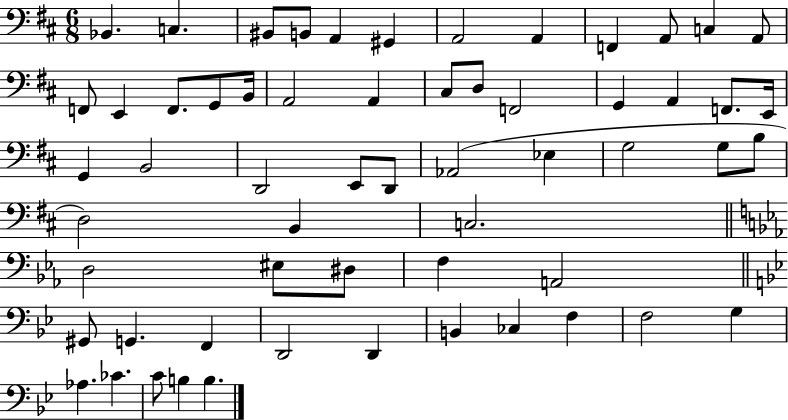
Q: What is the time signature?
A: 6/8